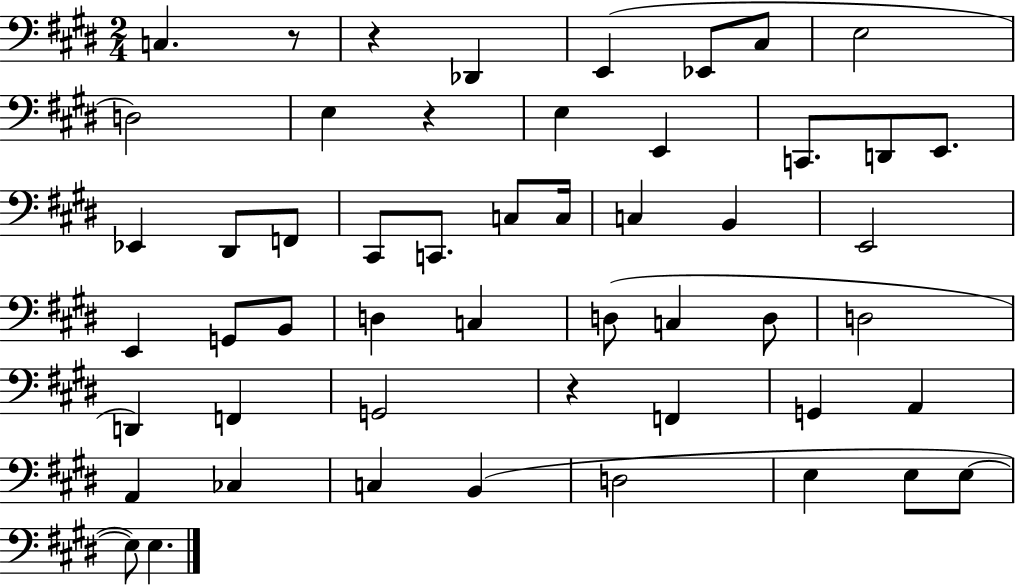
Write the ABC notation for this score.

X:1
T:
M:2/4
L:1/8
K:E clef=bass
=C,3 z | z2 _D,,2 | (E,,2 _E,, C, | E,4 |
=D,4) | E,2 z2 | E,2 E,,2 | =C,,3/2 =D,, E,,3/2 |
_E,,2 D,, =F,, | C,, =C,,3/2 =C, =C,/2 | =C,2 B,,2 | E,,4 |
E,,2 =G,, B,, | =D,2 =C,2 | (=D, =C,2 =D, | =D,4 |
=D,,2) =F,,2 | =G,,4 | z2 =F,,2 | =G,,2 A,,2 |
A,,2 _C,2 | =C,2 (B,,2 | =D,4 | E,2 E, E,- |
E,) E,3 |]